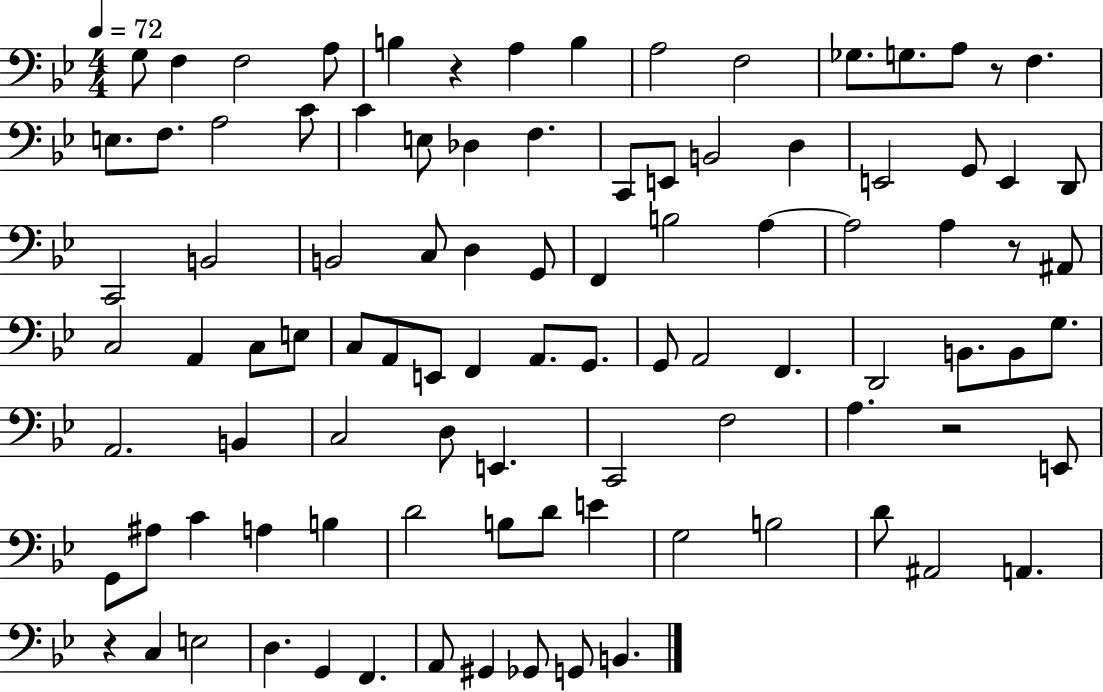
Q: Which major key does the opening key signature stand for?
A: Bb major